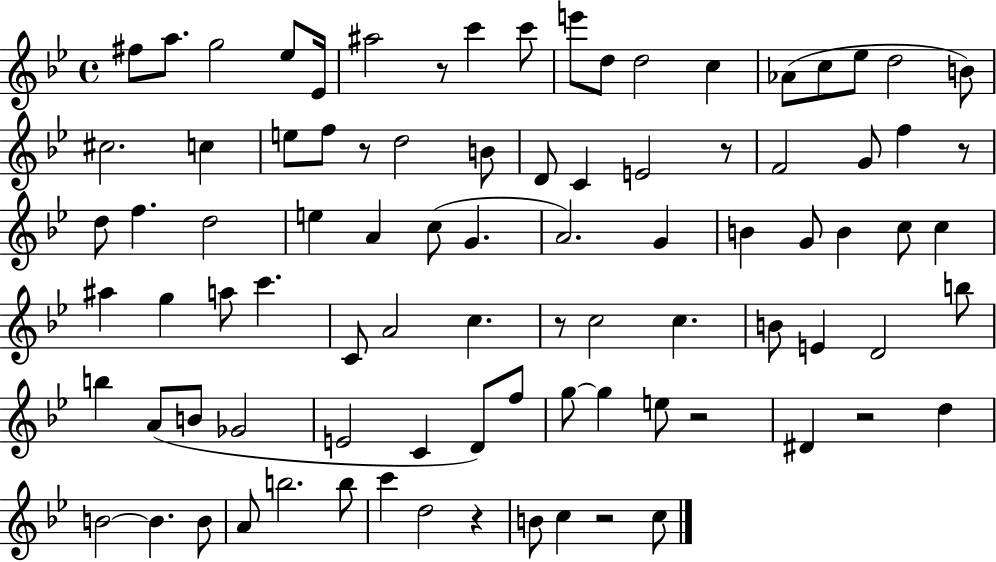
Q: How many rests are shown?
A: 9